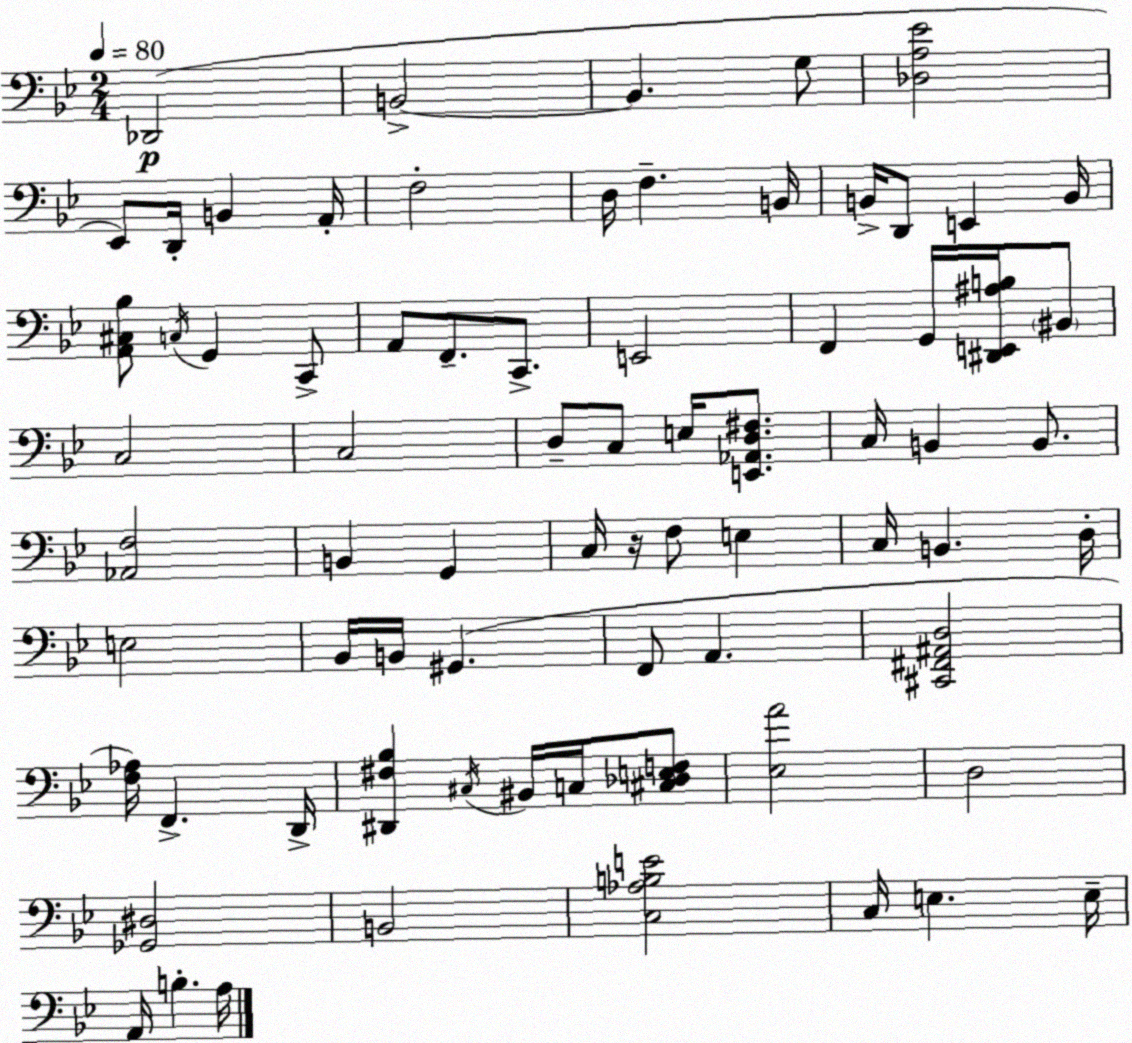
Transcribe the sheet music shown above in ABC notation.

X:1
T:
M:2/4
L:1/8
Q:1/4=80
K:Gm clef=bass
(!p!_D,,4 | !accent!=B,,4- | =B,,3 G, | [_D,A,E]4 |
E,,) .D,,/2 =B,,2 .A,,/2 | .F,4 | D,/2 !tenuto!F,3 =B,,/2 | !accent!=B,,/2 D,, =E,,2 =B,,/2 |
[A,,^C,B,] {/=C,/2} G,,2 !accent!=C,, | A,, !tenuto!F,,3/2 !accent!C,,3/2 | =E,,4 | F,,2 G,,/2 [^D,,=E,,^A,=B,]/2 ^B,, |
C,4 | C,4 | !tenuto!D, C, =E,/2 [=E,,_A,,D,^F,]3/2 | C,/2 =B,,2 =B,,3/2 |
[_A,,F,]4 | =B,,2 G,,2 | C,/2 z/2 F, =E,2 | C,/2 =B,,3 .D,/2 |
=E,4 | B,,/2 =B,,/2 (^G,,3 | F,, A,,3 | [^C,,^F,,^A,,D,]4 |
[F,_A,]/2) !accent!F,,3 !accent!D,,/2 | [^D,,^F,B,]2 {/^C,/2} ^B,,/2 =C,/2 [^C,_D,=E,=F,] | [E,A]4 | D,4 |
[_G,,^D,]4 | =B,,4 | [C,_A,=B,=E]4 | C,/2 =E,3 !tenuto!=E,/2 |
A,,/2 .=B,3 A,/2 |]